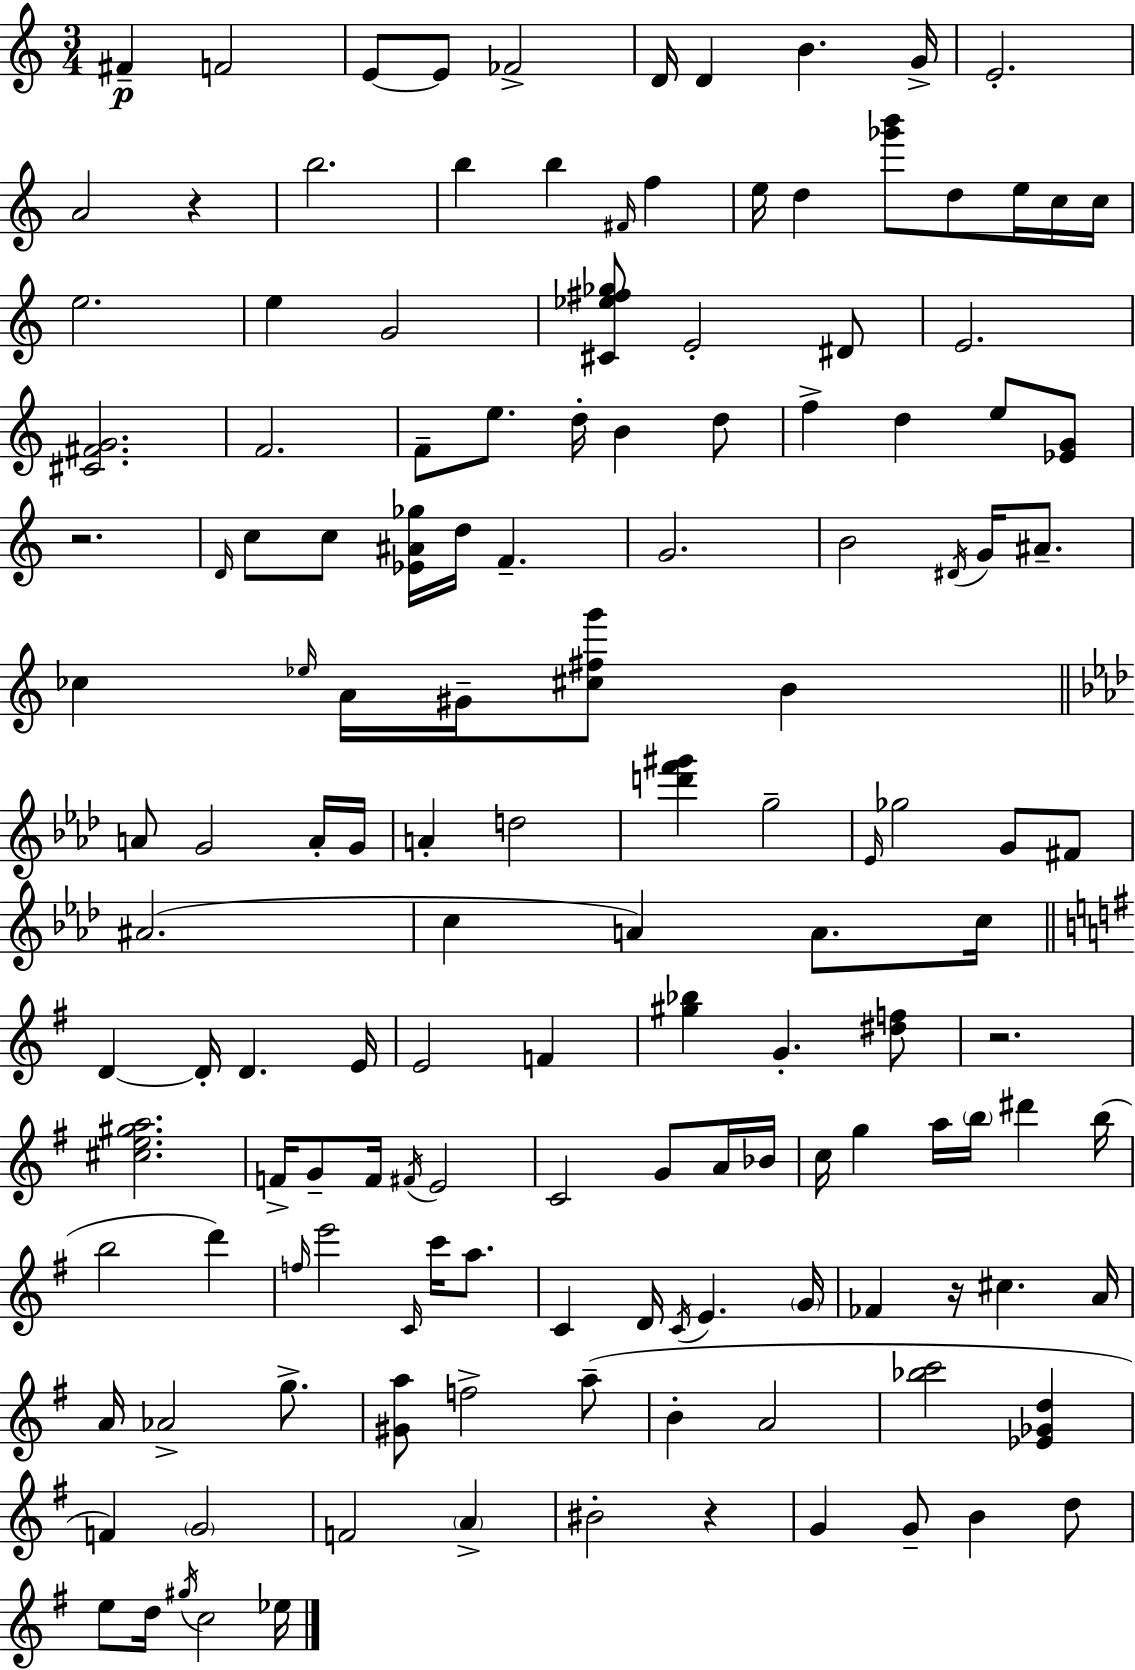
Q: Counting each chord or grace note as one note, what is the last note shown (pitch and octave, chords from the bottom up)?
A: Eb5